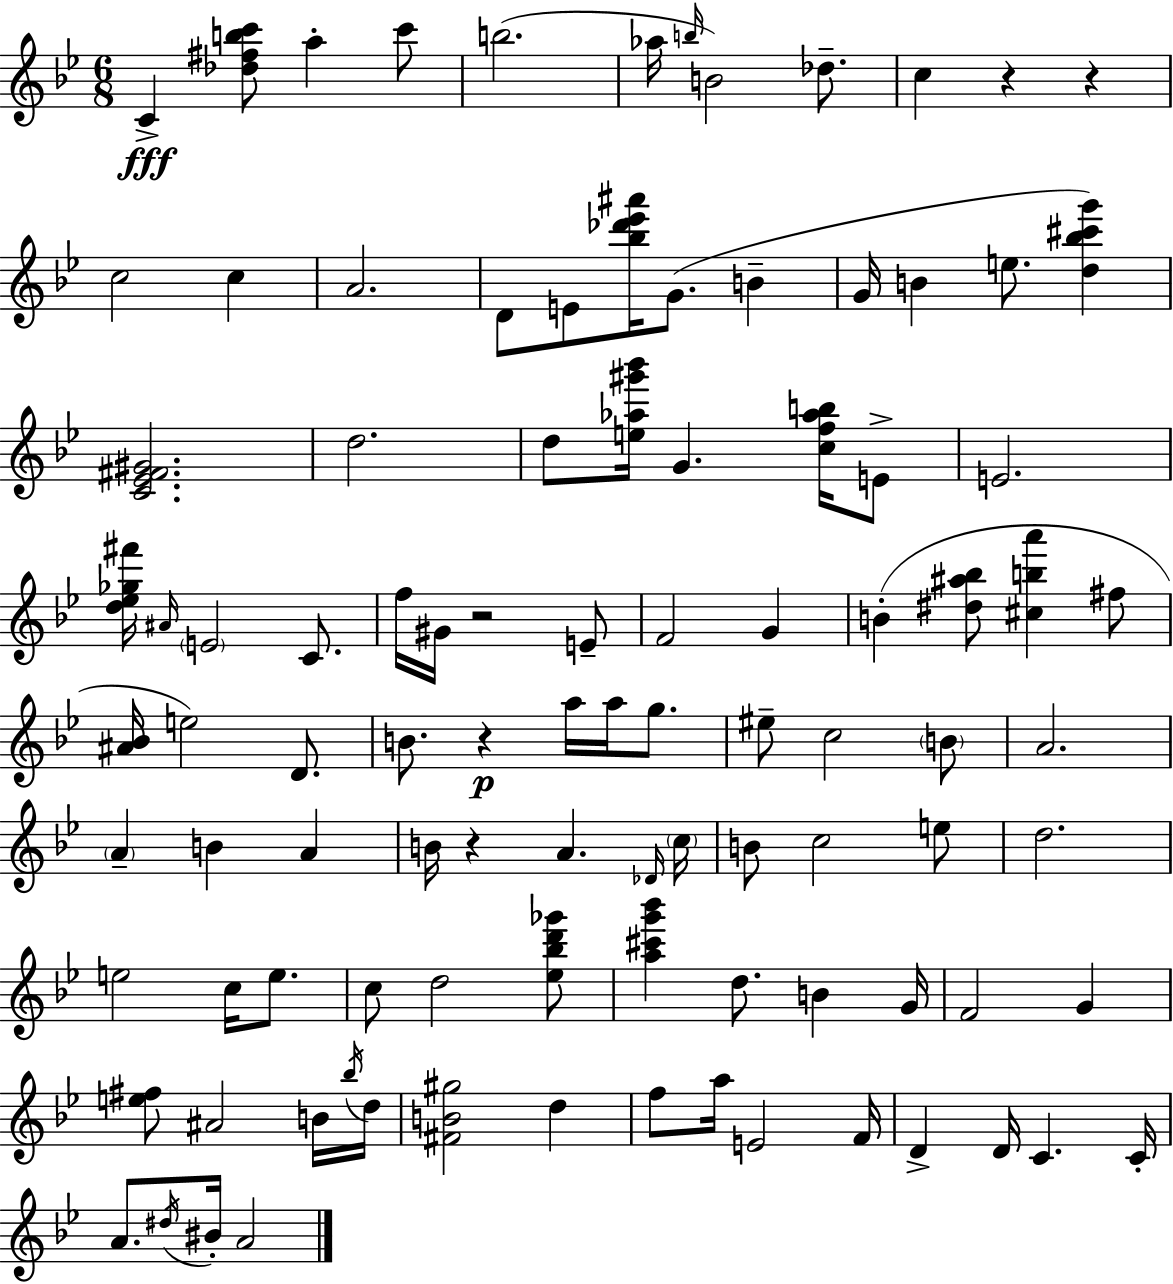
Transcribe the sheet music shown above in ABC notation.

X:1
T:
M:6/8
L:1/8
K:Bb
!fff!!accent!C2 [_d^f=bc'] .a2 c' | (=b6 | _a/2 {=b/2} =B4) !tenuto!_d3/2 | c2 z2 z2 |
c4 c2 | A6 | D =E [b_d'_e'^a']/2 (G3/2 !tenuto!=B2 | G/2 =B2 =e3/2 [d_b^c'g']2) |
[CE^F^G]6 | d6 | d [=e_a^g'b']/2 =G3 [cf_a=b]/2 !accent!=E | =E6 |
[de_g^f']/2 {^A/2} =E4 C3/2 | f/2 ^G/2 z4 !tenuto!=E | F4 G2 | (.=B2 [^d^a_b] [^c=b=a']2 ^f |
[^AB]/2 =e4) D3/2 | =B3/2 !p!z2 a/2 a/2 g3/2 | !tenuto!^e c4 =B | A6 |
!tenuto!A2 =B2 A2 | =B/2 z2 A3 {_D/2} c/2 | =B c4 =e | d6 |
=e4 c/2 =e3/2 | c d4 [ebd'_g'] | [a^c'g'b']2 d3/2 =B2 G/2 | F4 G2 |
[=e^f] ^A4 =B/2 {/_b/2} d/2 | [^F=B^g]4 d2 | f a/2 =E4 F/2 | !accent!D2 D/2 C3 .C/2 |
A3/2 {/^d/2} .^B/2 A4 |]